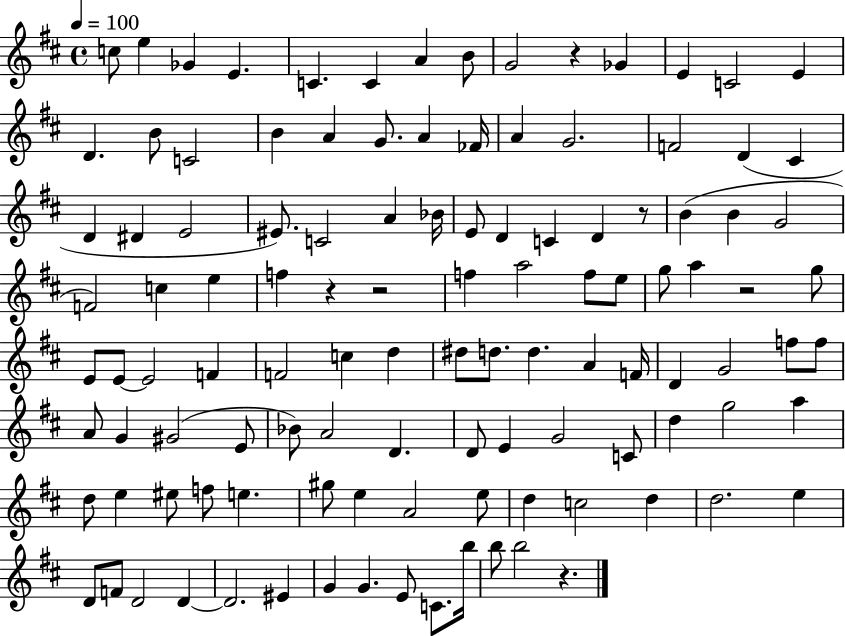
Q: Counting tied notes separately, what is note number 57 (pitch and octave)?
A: C5